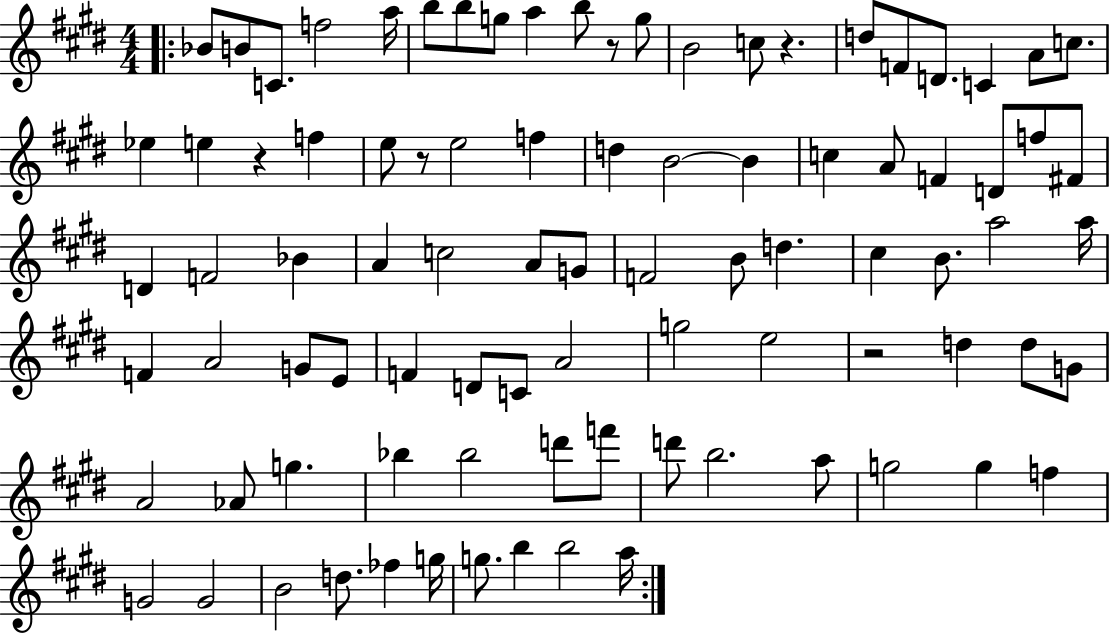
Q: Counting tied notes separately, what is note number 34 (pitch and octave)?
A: F#4